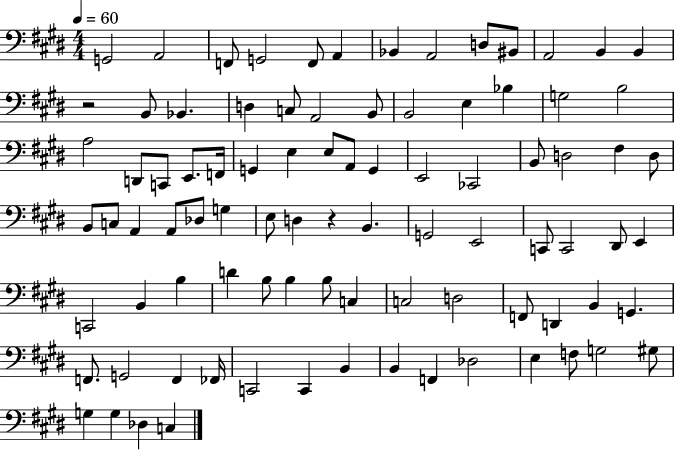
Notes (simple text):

G2/h A2/h F2/e G2/h F2/e A2/q Bb2/q A2/h D3/e B#2/e A2/h B2/q B2/q R/h B2/e Bb2/q. D3/q C3/e A2/h B2/e B2/h E3/q Bb3/q G3/h B3/h A3/h D2/e C2/e E2/e. F2/s G2/q E3/q E3/e A2/e G2/q E2/h Cb2/h B2/e D3/h F#3/q D3/e B2/e C3/e A2/q A2/e Db3/e G3/q E3/e D3/q R/q B2/q. G2/h E2/h C2/e C2/h D#2/e E2/q C2/h B2/q B3/q D4/q B3/e B3/q B3/e C3/q C3/h D3/h F2/e D2/q B2/q G2/q. F2/e. G2/h F2/q Fb2/s C2/h C2/q B2/q B2/q F2/q Db3/h E3/q F3/e G3/h G#3/e G3/q G3/q Db3/q C3/q